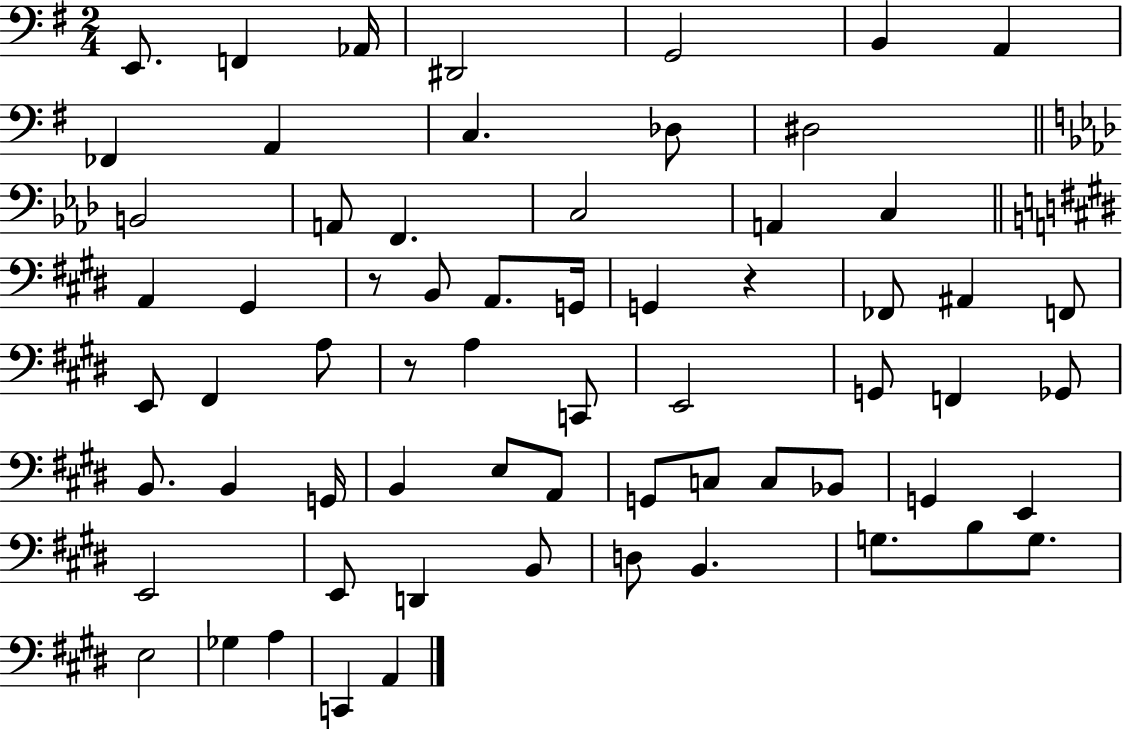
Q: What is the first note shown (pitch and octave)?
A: E2